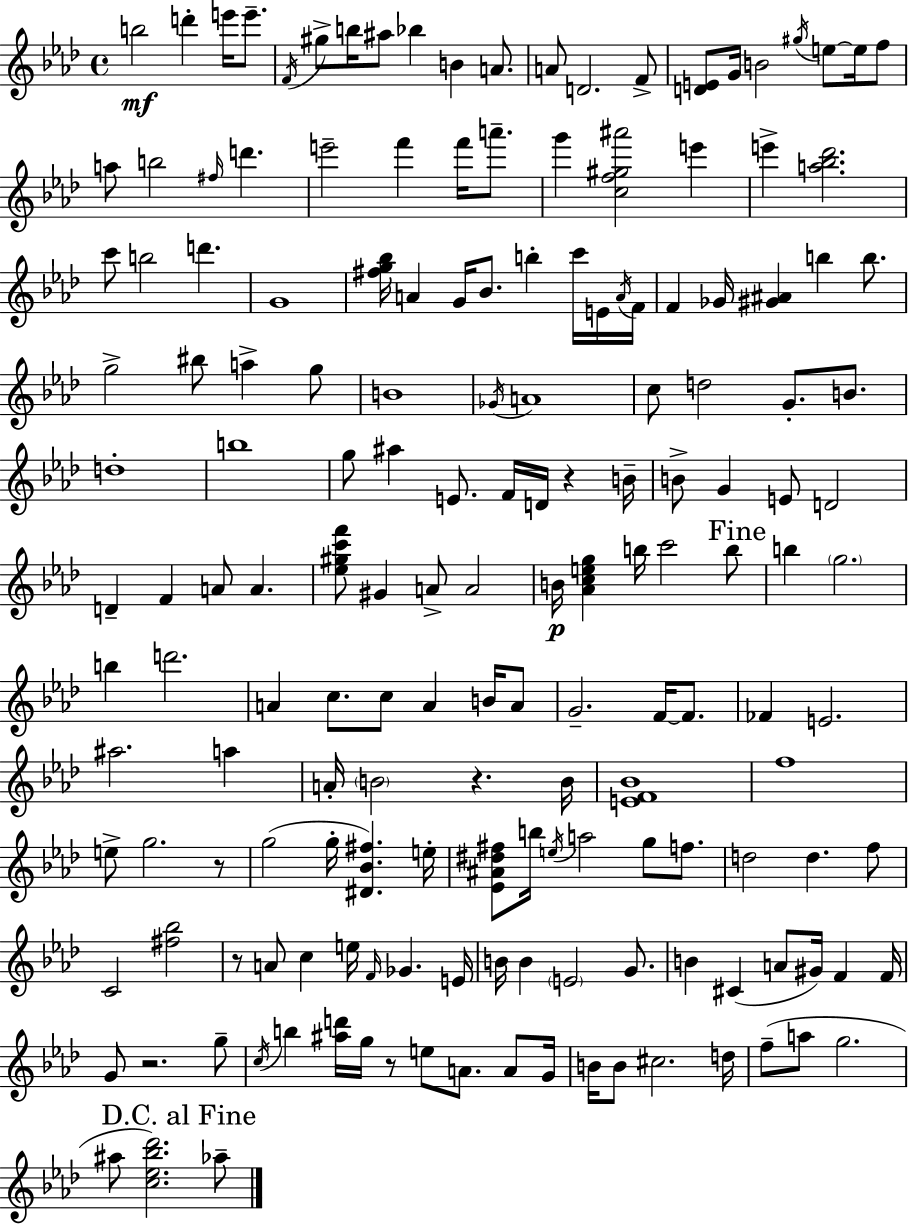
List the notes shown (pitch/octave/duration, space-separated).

B5/h D6/q E6/s E6/e. {F4/s} G#5/e B5/s A#5/e Bb5/q B4/q A4/e. A4/e D4/h. F4/e [D4,E4]/e G4/s B4/h {G#5/s} E5/e E5/s F5/e A5/e B5/h {F#5/s} D6/q. E6/h F6/q F6/s A6/e. G6/q [C5,F5,G#5,A#6]/h E6/q E6/q [A5,Bb5,Db6]/h. C6/e B5/h D6/q. G4/w [F#5,G5,Bb5]/s A4/q G4/s Bb4/e. B5/q C6/s E4/s {A4/s} F4/s F4/q Gb4/s [G#4,A#4]/q B5/q B5/e. G5/h B#5/e A5/q G5/e B4/w {Gb4/s} A4/w C5/e D5/h G4/e. B4/e. D5/w B5/w G5/e A#5/q E4/e. F4/s D4/s R/q B4/s B4/e G4/q E4/e D4/h D4/q F4/q A4/e A4/q. [Eb5,G#5,C6,F6]/e G#4/q A4/e A4/h B4/s [Ab4,C5,E5,G5]/q B5/s C6/h B5/e B5/q G5/h. B5/q D6/h. A4/q C5/e. C5/e A4/q B4/s A4/e G4/h. F4/s F4/e. Fb4/q E4/h. A#5/h. A5/q A4/s B4/h R/q. B4/s [E4,F4,Bb4]/w F5/w E5/e G5/h. R/e G5/h G5/s [D#4,Bb4,F#5]/q. E5/s [Eb4,A#4,D#5,F#5]/e B5/s {E5/s} A5/h G5/e F5/e. D5/h D5/q. F5/e C4/h [F#5,Bb5]/h R/e A4/e C5/q E5/s {F4/s} Gb4/q. E4/s B4/s B4/q E4/h G4/e. B4/q C#4/q A4/e G#4/s F4/q F4/s G4/e R/h. G5/e {C5/s} B5/q [A#5,D6]/s G5/s R/e E5/e A4/e. A4/e G4/s B4/s B4/e C#5/h. D5/s F5/e A5/e G5/h. A#5/e [C5,Eb5,Bb5,Db6]/h. Ab5/e